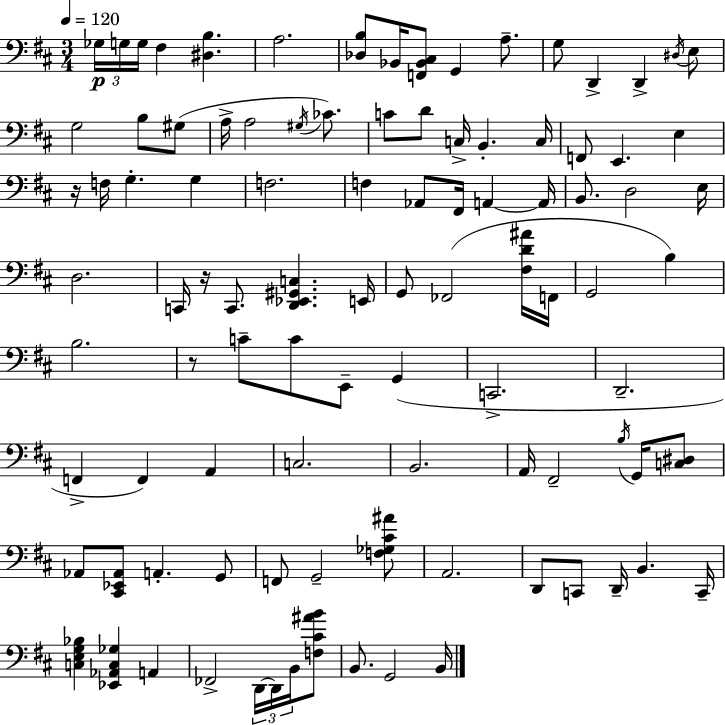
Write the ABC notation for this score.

X:1
T:
M:3/4
L:1/8
Q:1/4=120
K:D clef=bass
(3!p!_G,/2 =G,/2 =G,/2 F,2 [^D,B,]3 | A,6 | [_D,B,] _B,,/2 [=F,,_B,,C,] G,,2 !tenuto!A,3/2 | G, !accent!D,,2 !accent!D,,2 {/^D,/2} E, |
G,4 B, (^G, | !accent!A,/2 A,4 {/^G,/2} _C3/2) | =C D !accent!=C,/2 .B,,3 =C,/2 | =F,, E,,3 E,2 |
z/2 =F,/2 .G,3 G,2 | =F,6 | =F,2 _A,, ^F,,/2 =A,,2- =A,,/2 | B,,3/2 D,4 E,/2 |
D,6 | =C,,/2 z/2 =C,,3/2 [D,,_E,,^G,,=C,]3 =E,,/2 | G,, (_F,,4 [^F,D^A]/2 =F,,/2 | G,,4 B,2) |
B,6 | z !tenuto!=C =C !tenuto!E,, (G,,2 | !accent!=C,,6 | !tenuto!D,,6 |
!accent!=F,,2 =F,,2) A,,2 | =C,6 | B,,6 | A,,/2 !tenuto!F,,4 {/B,/2} G,,/2 [=C,^D,] |
_A,, [C,,_E,,_A,,] .=A,,3 G,, | =F,, !tenuto!G,,4 [=F,_G,C^A] | A,,6 | D,, =C,, !tenuto!D,,/2 B,,3 !tenuto!=C,,/2 |
[=C,E,G,_B,]2 [_E,,_A,,=C,_G,]2 =A,,2 | !accent!_F,,4 (3D,,/2- D,,/2 B,,/2 [=F,C^AB] | B,,3/2 G,,4 B,,/2 |]